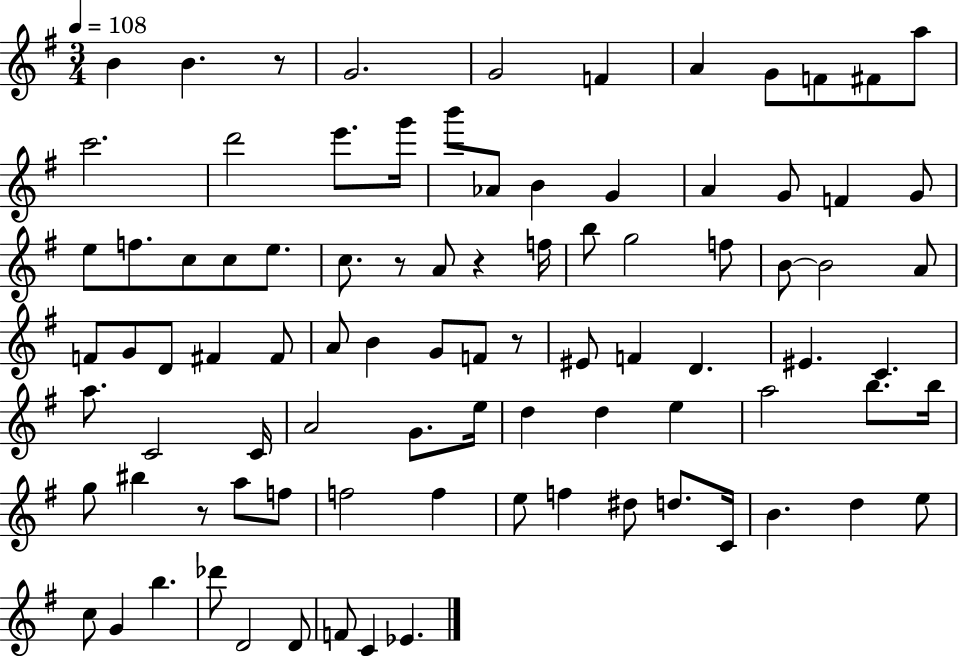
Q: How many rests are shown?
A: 5